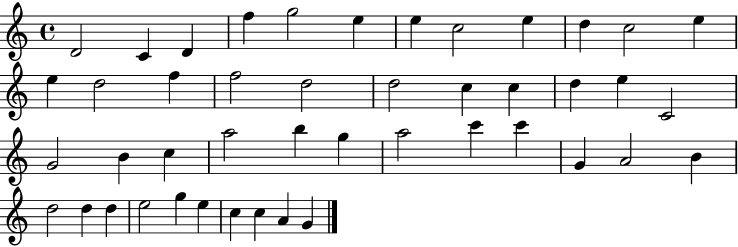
{
  \clef treble
  \time 4/4
  \defaultTimeSignature
  \key c \major
  d'2 c'4 d'4 | f''4 g''2 e''4 | e''4 c''2 e''4 | d''4 c''2 e''4 | \break e''4 d''2 f''4 | f''2 d''2 | d''2 c''4 c''4 | d''4 e''4 c'2 | \break g'2 b'4 c''4 | a''2 b''4 g''4 | a''2 c'''4 c'''4 | g'4 a'2 b'4 | \break d''2 d''4 d''4 | e''2 g''4 e''4 | c''4 c''4 a'4 g'4 | \bar "|."
}